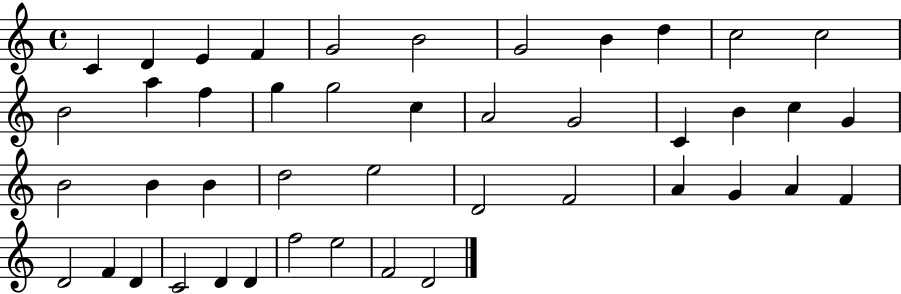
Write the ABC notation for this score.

X:1
T:
M:C
L:1/8
K:C
C2 D2 E2 F2 | G4 B4 | G4 B2 d2 | c4 c4 |
B4 a2 f2 | g2 g4 c2 | A4 G4 | C2 B2 c2 G2 |
B4 B2 B2 | d4 e4 | D4 F4 | A2 G2 A2 F2 |
D4 F2 D2 | C4 D2 D2 | f4 e4 | F4 D4 |]